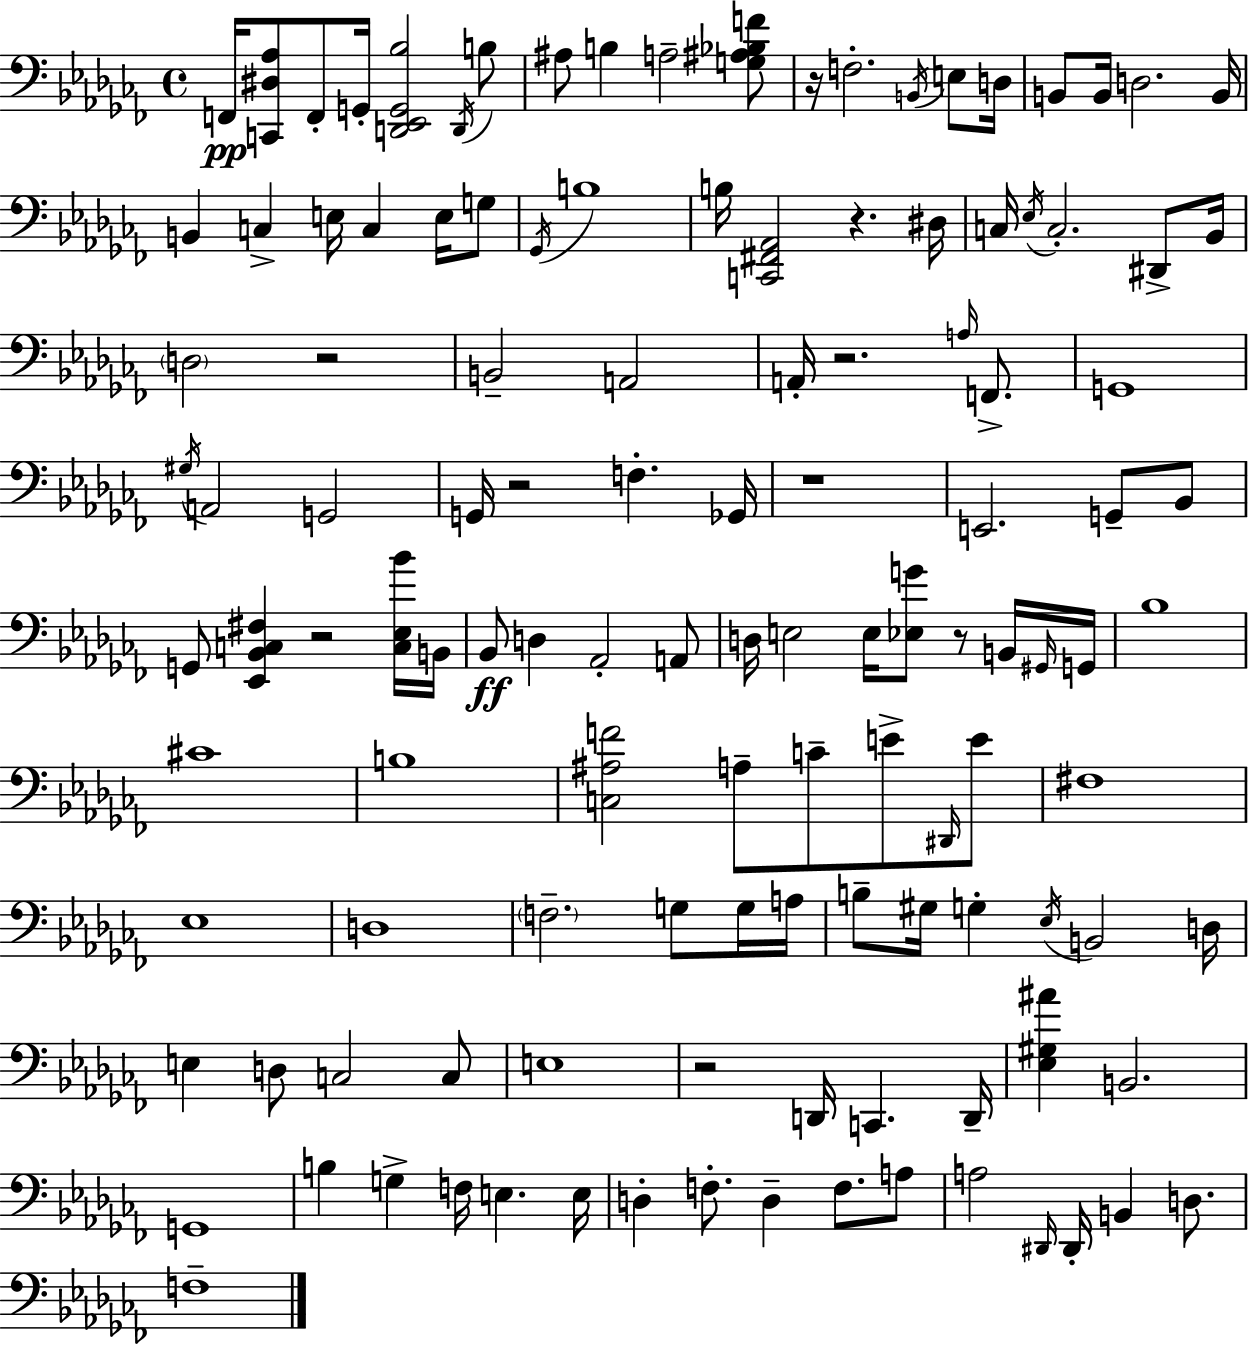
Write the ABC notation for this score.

X:1
T:
M:C
L:1/8
K:Abm clef=bass
!pp!=F,,/2 [=C,,^D,A,] .=F,, .=G,,/2 [=D,,E,,=G,,B,]4 {/=D,,/2} =B, | ^A, =B,2 !tenuto!=A,4 [=G,^A,_B,=F] | z/2 .=F,6 {/=B,,/2} =E, =D,/2 | =B,, =B,,/2 =D,6 =B,,/2 |
=B,,2 !accent!=C,2 =E,/2 =C,2 =E,/2 =G, | {/G,,/2} =B,8 | =B,/2 [=C,,^F,,A,,]4 z3 ^D,/2 | =C,/2 {/E,/2} .=C,6 !accent!^D,, B,,/2 |
=D,4 z4 | !tenuto!=B,,4 =A,,4 | .=A,,/2 z6 {=A,/2} !accent!=F,,3/2 | =G,,8 |
{/^G,/2} =A,,4 =G,,4 | =G,,/2 z4 .=F,3 _G,,/2 | z8 | =E,,6 !tenuto!=G,, B,, |
=G,, [E,,B,,=C,^F,]2 z4 [=C,E,B]/2 =B,,/2 | !ff!B,, =D,2 .A,,4 =A,, | =D,/2 =E,4 =E,/2 [_E,=G] z =B,,/2 {^G,,/2} =G,,/2 | B,8 |
^C8 | =B,8 | [=C,^A,=F]4 !tenuto!=A, !tenuto!=C !accent!=E {^D,,/2} =E | ^F,8 |
E,8 | =D,8 | !tenuto!=F,6 =G, =G,/2 =A,/2 | !tenuto!=B, ^G,/2 .=G,2 {/E,/2} =B,,4 =D,/2 |
=E,2 =D, =C,4 =C, | =E,8 | z4 =D,,/2 =C,,3 !tenuto!=D,,/2 | [E,^G,^A]2 =B,,6 |
=G,,8 | =B,2 !accent!=G,2 =F,/2 =E,3 =E,/2 | .=D,2 .=F,3/2 !tenuto!=D,2 =F,3/2 =A, | =A,4 {^D,,/2} .^D,,/2 =B,,2 =D,3/2 |
!tenuto!=F,8 |]